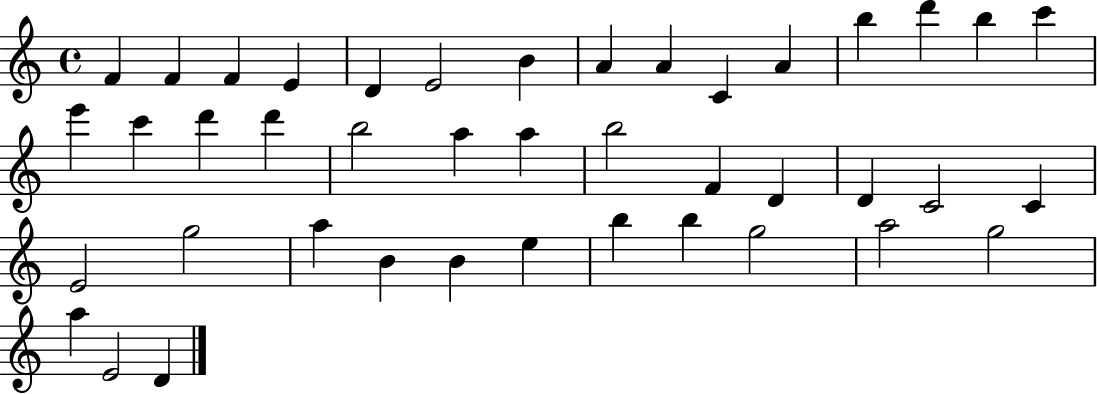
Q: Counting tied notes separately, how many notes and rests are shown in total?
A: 42